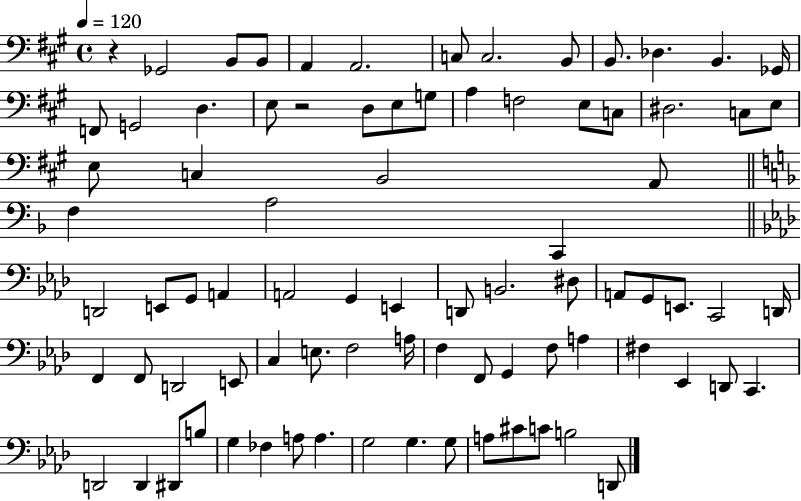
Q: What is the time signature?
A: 4/4